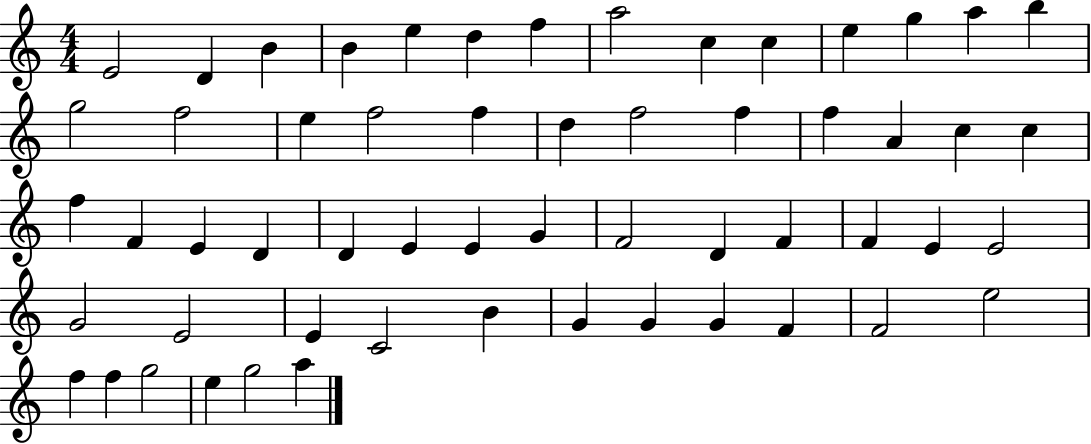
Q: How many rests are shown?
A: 0